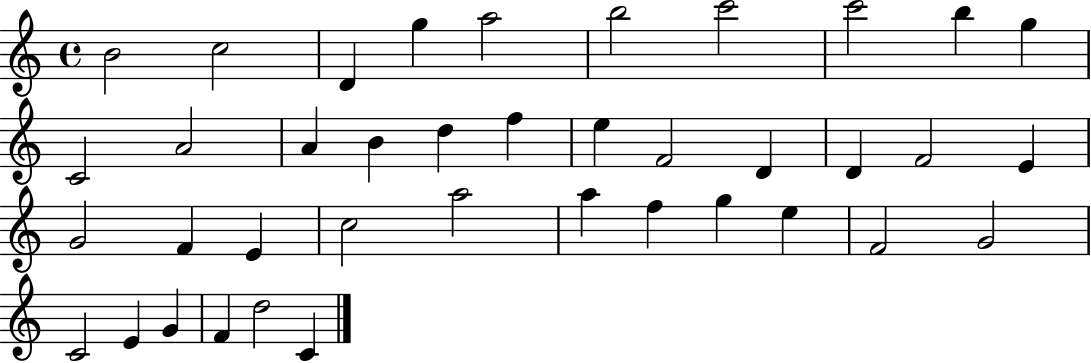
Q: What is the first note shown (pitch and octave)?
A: B4